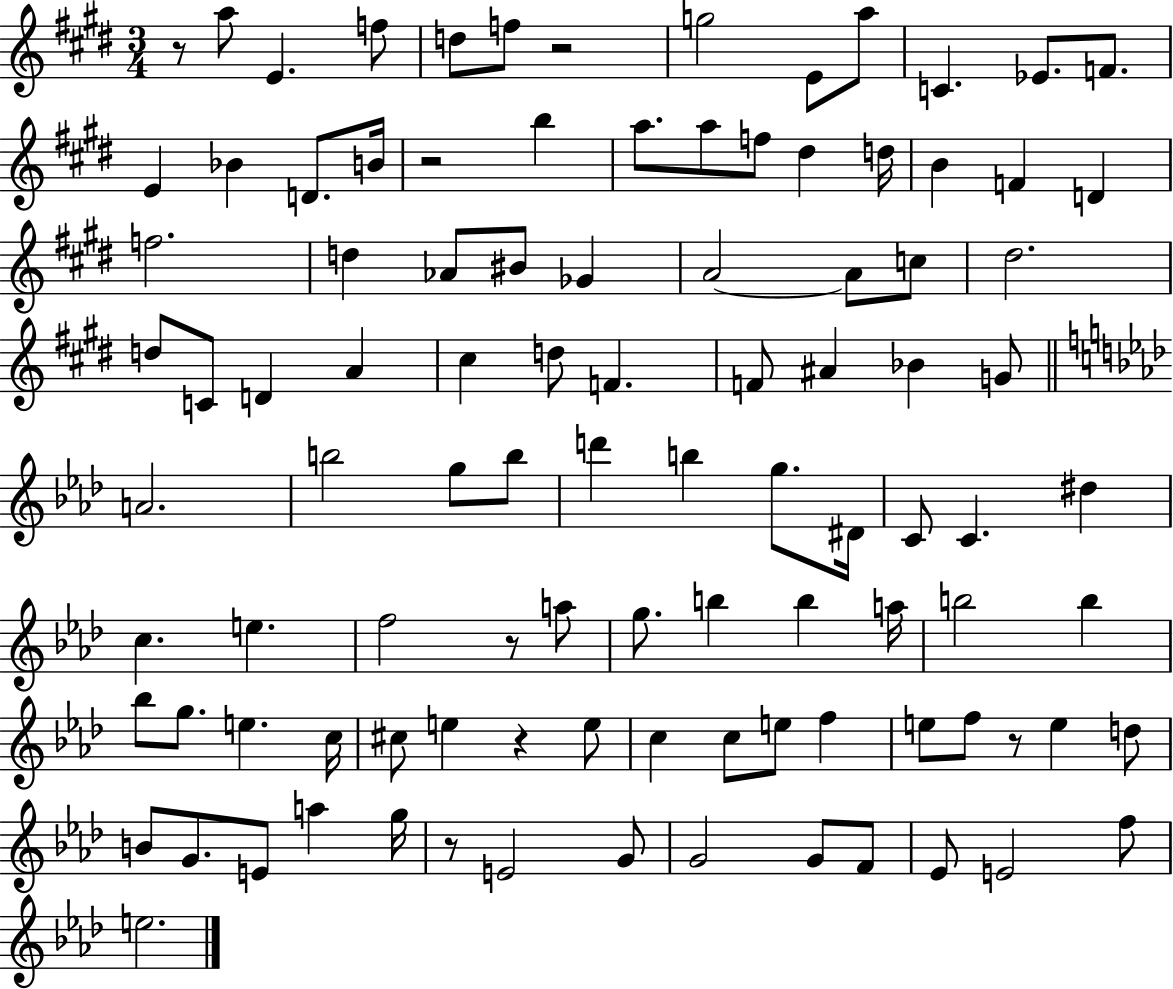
{
  \clef treble
  \numericTimeSignature
  \time 3/4
  \key e \major
  r8 a''8 e'4. f''8 | d''8 f''8 r2 | g''2 e'8 a''8 | c'4. ees'8. f'8. | \break e'4 bes'4 d'8. b'16 | r2 b''4 | a''8. a''8 f''8 dis''4 d''16 | b'4 f'4 d'4 | \break f''2. | d''4 aes'8 bis'8 ges'4 | a'2~ a'8 c''8 | dis''2. | \break d''8 c'8 d'4 a'4 | cis''4 d''8 f'4. | f'8 ais'4 bes'4 g'8 | \bar "||" \break \key aes \major a'2. | b''2 g''8 b''8 | d'''4 b''4 g''8. dis'16 | c'8 c'4. dis''4 | \break c''4. e''4. | f''2 r8 a''8 | g''8. b''4 b''4 a''16 | b''2 b''4 | \break bes''8 g''8. e''4. c''16 | cis''8 e''4 r4 e''8 | c''4 c''8 e''8 f''4 | e''8 f''8 r8 e''4 d''8 | \break b'8 g'8. e'8 a''4 g''16 | r8 e'2 g'8 | g'2 g'8 f'8 | ees'8 e'2 f''8 | \break e''2. | \bar "|."
}